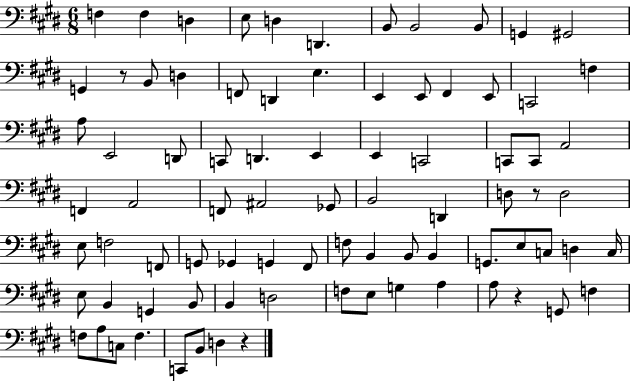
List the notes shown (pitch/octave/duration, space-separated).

F3/q F3/q D3/q E3/e D3/q D2/q. B2/e B2/h B2/e G2/q G#2/h G2/q R/e B2/e D3/q F2/e D2/q E3/q. E2/q E2/e F#2/q E2/e C2/h F3/q A3/e E2/h D2/e C2/e D2/q. E2/q E2/q C2/h C2/e C2/e A2/h F2/q A2/h F2/e A#2/h Gb2/e B2/h D2/q D3/e R/e D3/h E3/e F3/h F2/e G2/e Gb2/q G2/q F#2/e F3/e B2/q B2/e B2/q G2/e. E3/e C3/e D3/q C3/s E3/e B2/q G2/q B2/e B2/q D3/h F3/e E3/e G3/q A3/q A3/e R/q G2/e F3/q F3/e A3/e C3/e F3/q. C2/e B2/e D3/q R/q